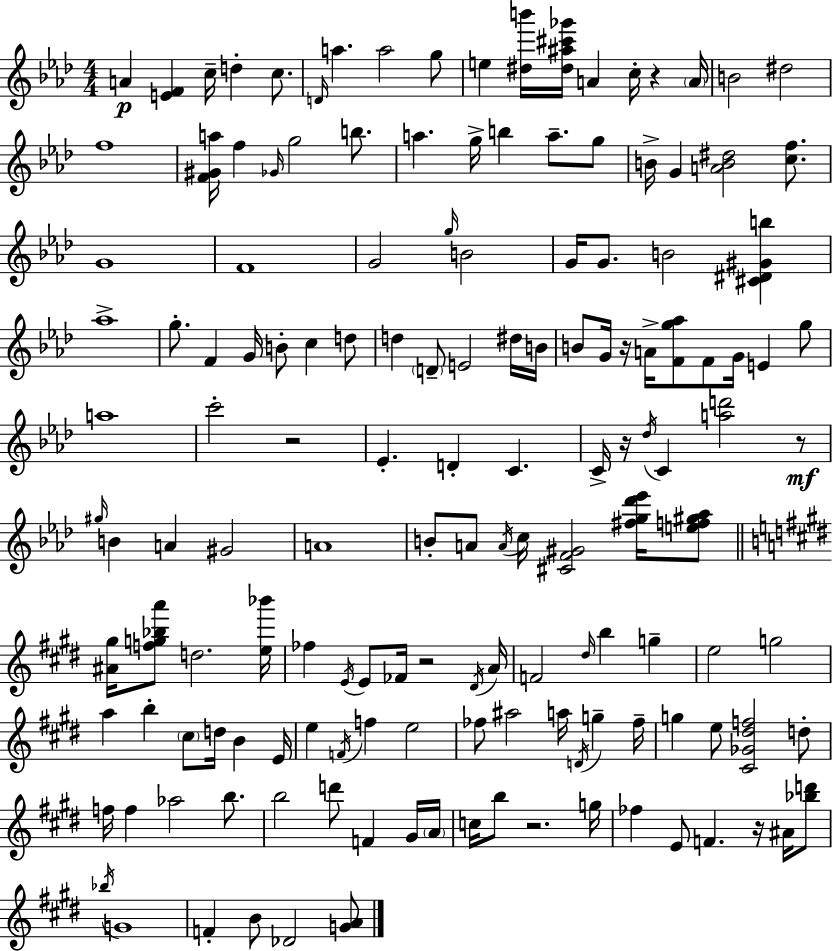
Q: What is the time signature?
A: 4/4